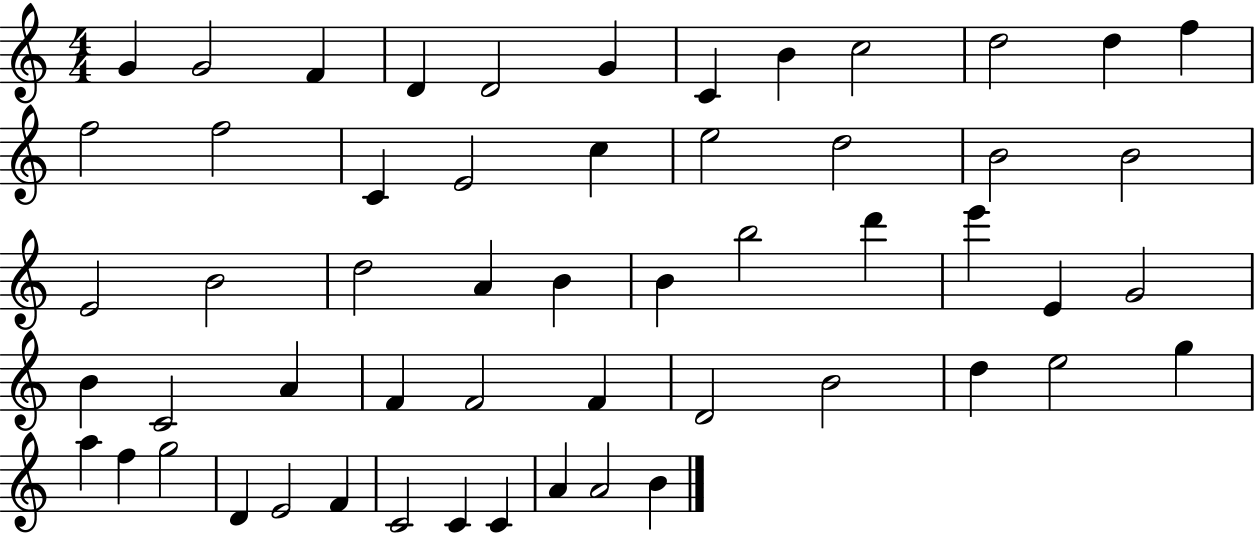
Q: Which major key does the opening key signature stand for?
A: C major